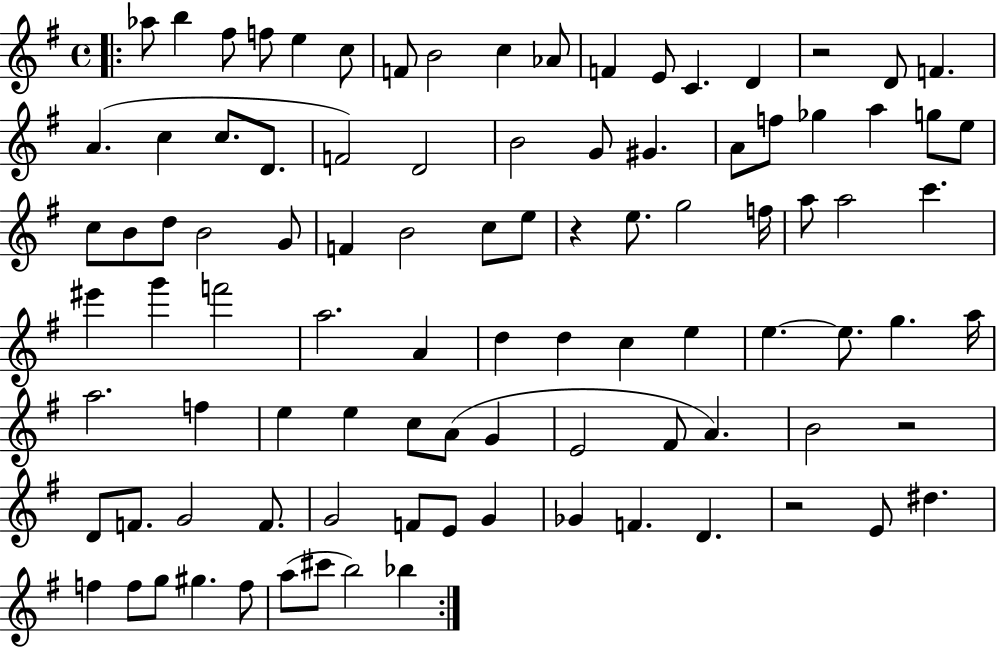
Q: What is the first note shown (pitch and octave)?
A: Ab5